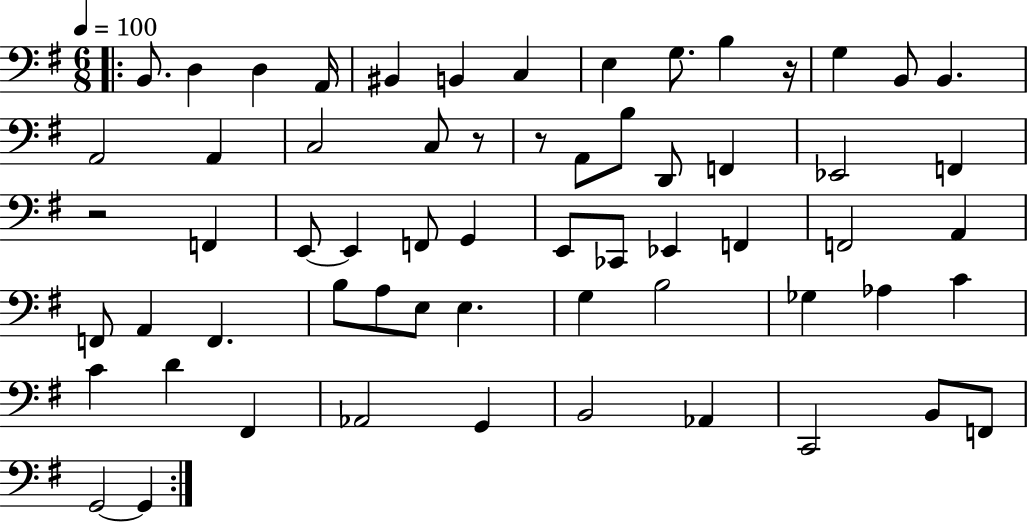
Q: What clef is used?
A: bass